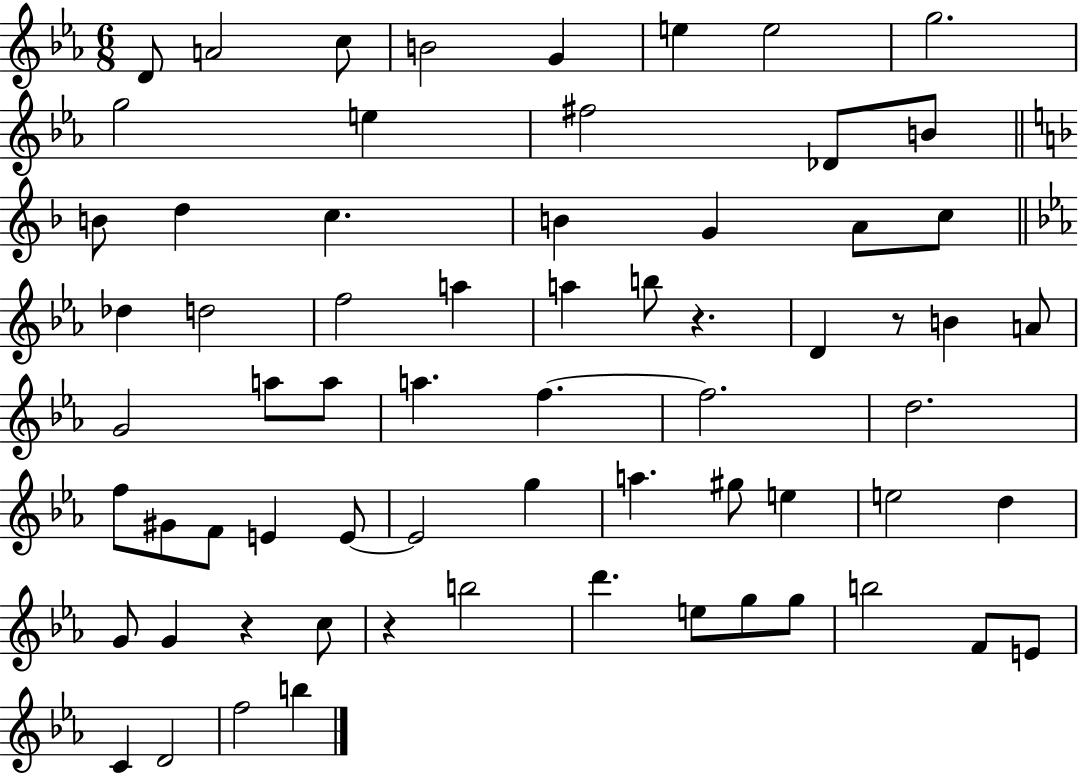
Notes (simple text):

D4/e A4/h C5/e B4/h G4/q E5/q E5/h G5/h. G5/h E5/q F#5/h Db4/e B4/e B4/e D5/q C5/q. B4/q G4/q A4/e C5/e Db5/q D5/h F5/h A5/q A5/q B5/e R/q. D4/q R/e B4/q A4/e G4/h A5/e A5/e A5/q. F5/q. F5/h. D5/h. F5/e G#4/e F4/e E4/q E4/e E4/h G5/q A5/q. G#5/e E5/q E5/h D5/q G4/e G4/q R/q C5/e R/q B5/h D6/q. E5/e G5/e G5/e B5/h F4/e E4/e C4/q D4/h F5/h B5/q